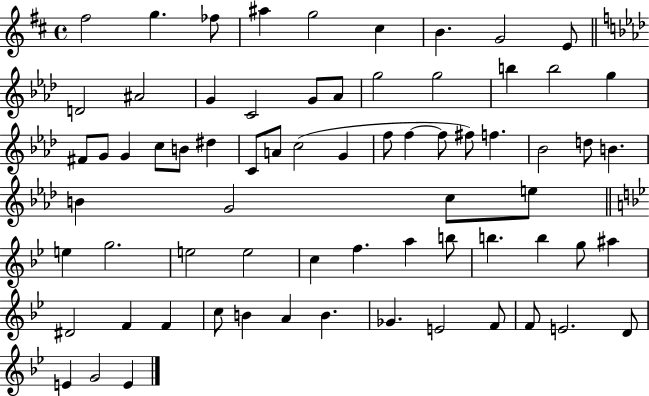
X:1
T:
M:C
L:1/8
K:D
f4 g3 _f | ^a2 g4 c2 | B3 G4 E ||
K:Ab
=D4 ^A4 | G2 C4 G A | g4 g4 | =b2 =b4 g2 |
^F G G2 c =B ^d2 | C =A (c4 G2 | f f2- f ^f) =f3 | B4 =d =B3 |
=B2 G4 c =e ||
K:Gm
=e2 g6 | =e4 =e4 | c2 f3 a2 =b | =b3 =b2 g ^a2 |
^D4 F2 F2 | c =B2 A2 =B3 | _G3 =E4 F | F =E6 D |
=E2 G4 =E2 |]